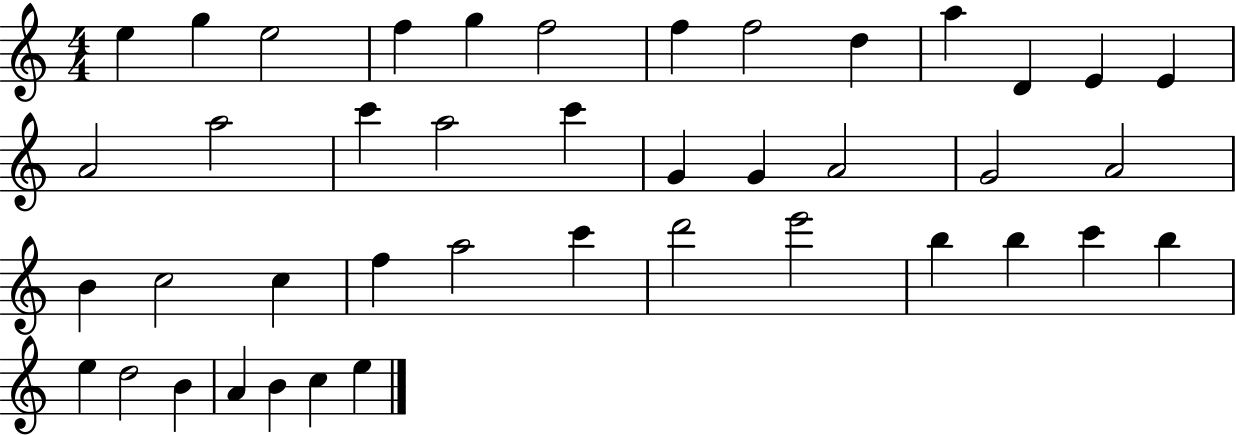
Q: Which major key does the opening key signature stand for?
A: C major